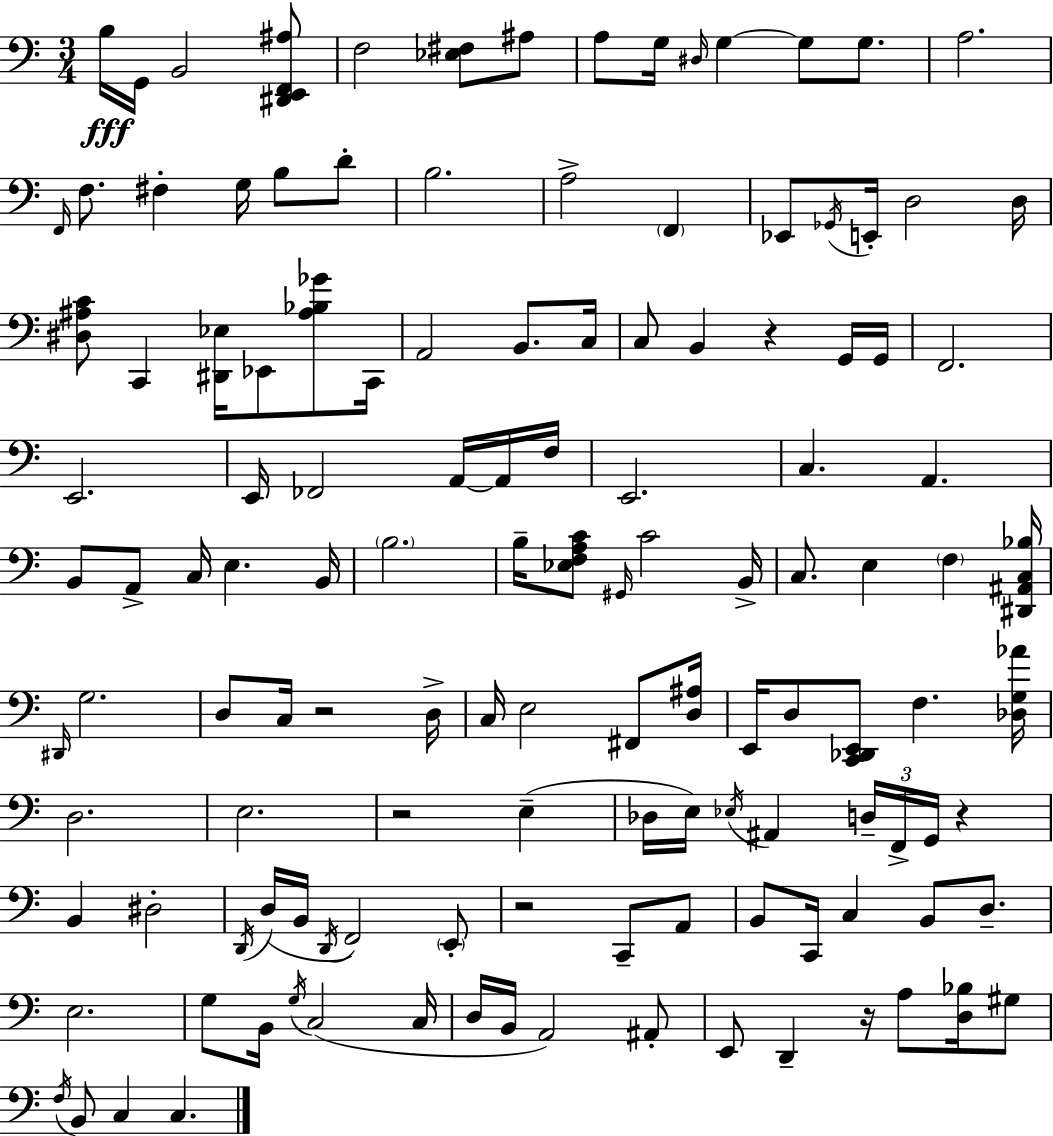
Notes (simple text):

B3/s G2/s B2/h [D#2,E2,F2,A#3]/e F3/h [Eb3,F#3]/e A#3/e A3/e G3/s {D#3/s} G3/q G3/e G3/e. A3/h. {F2/s} F3/e. F#3/q G3/s B3/e D4/e B3/h. A3/h F2/q Eb2/e {Gb2/s} E2/s D3/h D3/s [D#3,A#3,C4]/e C2/q [D#2,Eb3]/s Eb2/e [A#3,Bb3,Gb4]/e C2/s A2/h B2/e. C3/s C3/e B2/q R/q G2/s G2/s F2/h. E2/h. E2/s Fb2/h A2/s A2/s F3/s E2/h. C3/q. A2/q. B2/e A2/e C3/s E3/q. B2/s B3/h. B3/s [Eb3,F3,A3,C4]/e {G#2/s} C4/h B2/s C3/e. E3/q F3/q [D#2,A#2,C3,Bb3]/s {D#2/s} G3/h. D3/e C3/s R/h D3/s C3/s E3/h F#2/e [D3,A#3]/s E2/s D3/e [C2,Db2,E2]/e F3/q. [Db3,G3,Ab4]/s D3/h. E3/h. R/h E3/q Db3/s E3/s {Eb3/s} A#2/q 3(D3/s F2/s G2/s) R/q B2/q D#3/h {D2/s} D3/s B2/s {D2/s} F2/h E2/e R/h C2/e A2/e B2/e C2/s C3/q B2/e D3/e. E3/h. G3/e B2/s {G3/s} C3/h C3/s D3/s B2/s A2/h A#2/e E2/e D2/q R/s A3/e [D3,Bb3]/s G#3/e {F3/s} B2/e C3/q C3/q.